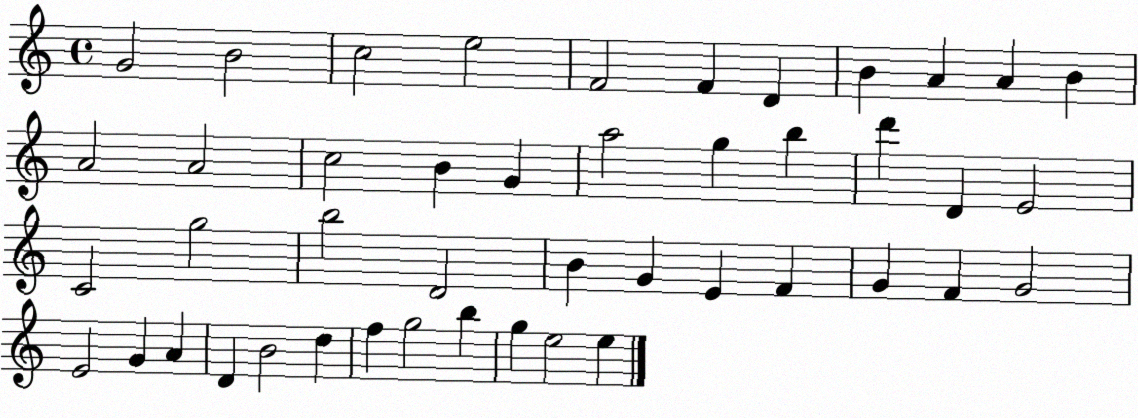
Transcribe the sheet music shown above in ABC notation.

X:1
T:
M:C
L:1/8
K:C
G4 B4 | c4 e4 | F4 F2 D2 | B2 A2 A2 B2 |
A4 A4 | c4 B2 G2 | a4 g2 b2 | d'2 D2 E4 |
C4 g4 | b4 D4 | B2 G2 E2 F2 | G2 F2 G4 |
E4 G2 A2 | D2 B4 d2 | f2 g4 b2 | g2 e4 e2 |]